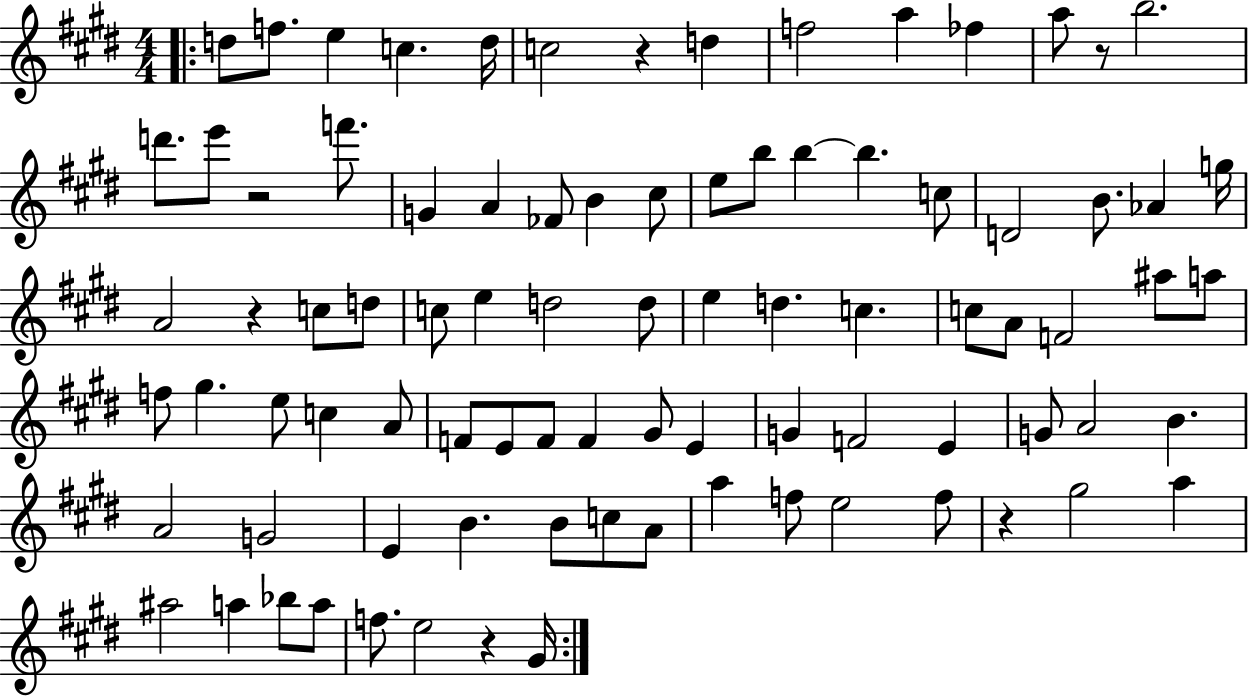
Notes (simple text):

D5/e F5/e. E5/q C5/q. D5/s C5/h R/q D5/q F5/h A5/q Fb5/q A5/e R/e B5/h. D6/e. E6/e R/h F6/e. G4/q A4/q Fb4/e B4/q C#5/e E5/e B5/e B5/q B5/q. C5/e D4/h B4/e. Ab4/q G5/s A4/h R/q C5/e D5/e C5/e E5/q D5/h D5/e E5/q D5/q. C5/q. C5/e A4/e F4/h A#5/e A5/e F5/e G#5/q. E5/e C5/q A4/e F4/e E4/e F4/e F4/q G#4/e E4/q G4/q F4/h E4/q G4/e A4/h B4/q. A4/h G4/h E4/q B4/q. B4/e C5/e A4/e A5/q F5/e E5/h F5/e R/q G#5/h A5/q A#5/h A5/q Bb5/e A5/e F5/e. E5/h R/q G#4/s